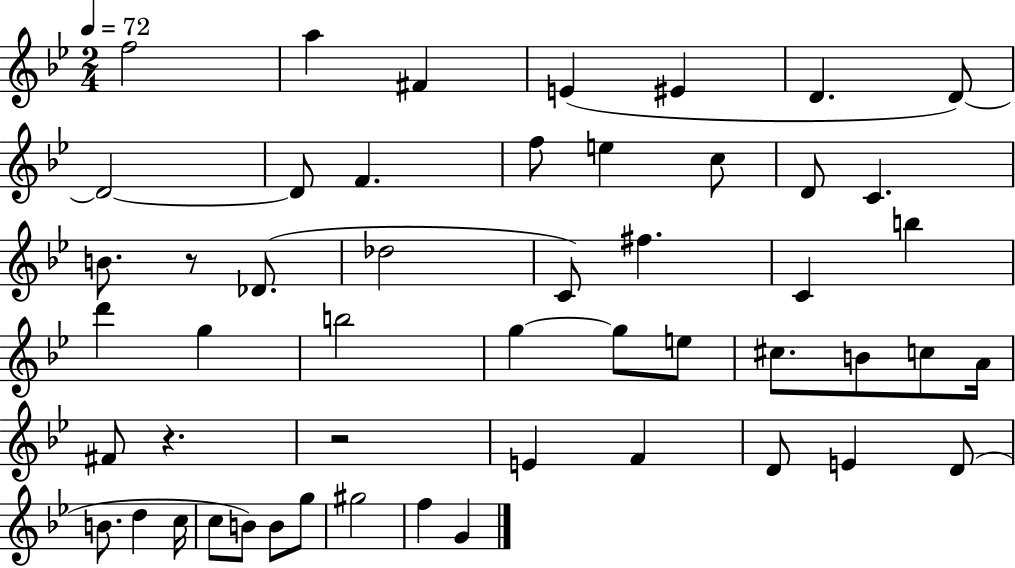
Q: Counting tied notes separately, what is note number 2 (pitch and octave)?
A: A5